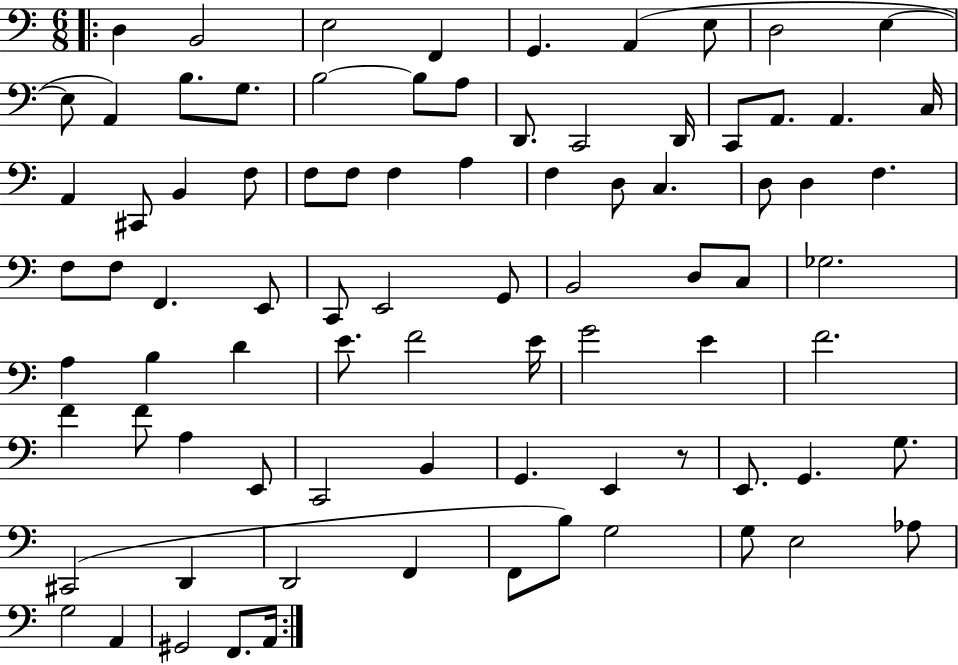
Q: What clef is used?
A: bass